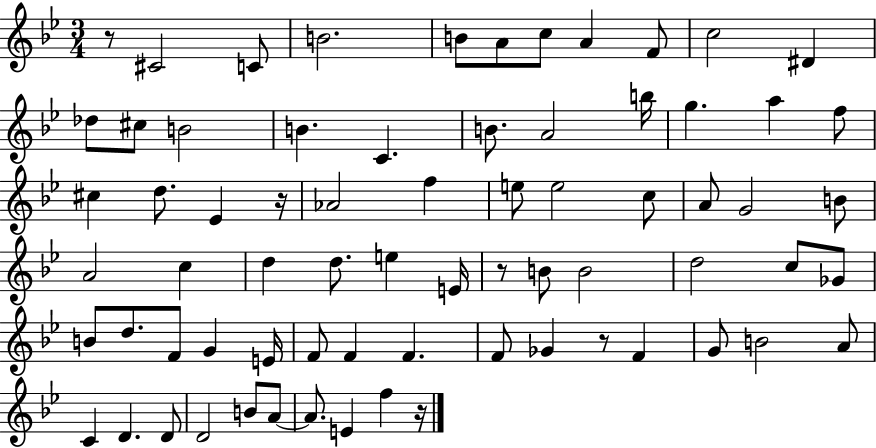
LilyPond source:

{
  \clef treble
  \numericTimeSignature
  \time 3/4
  \key bes \major
  r8 cis'2 c'8 | b'2. | b'8 a'8 c''8 a'4 f'8 | c''2 dis'4 | \break des''8 cis''8 b'2 | b'4. c'4. | b'8. a'2 b''16 | g''4. a''4 f''8 | \break cis''4 d''8. ees'4 r16 | aes'2 f''4 | e''8 e''2 c''8 | a'8 g'2 b'8 | \break a'2 c''4 | d''4 d''8. e''4 e'16 | r8 b'8 b'2 | d''2 c''8 ges'8 | \break b'8 d''8. f'8 g'4 e'16 | f'8 f'4 f'4. | f'8 ges'4 r8 f'4 | g'8 b'2 a'8 | \break c'4 d'4. d'8 | d'2 b'8 a'8~ | a'8. e'4 f''4 r16 | \bar "|."
}